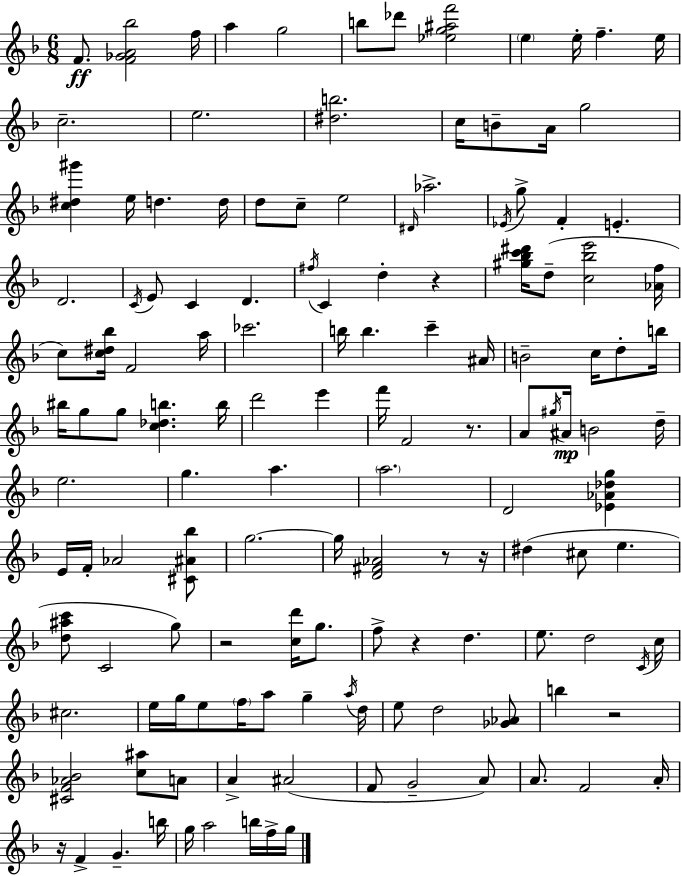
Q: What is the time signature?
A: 6/8